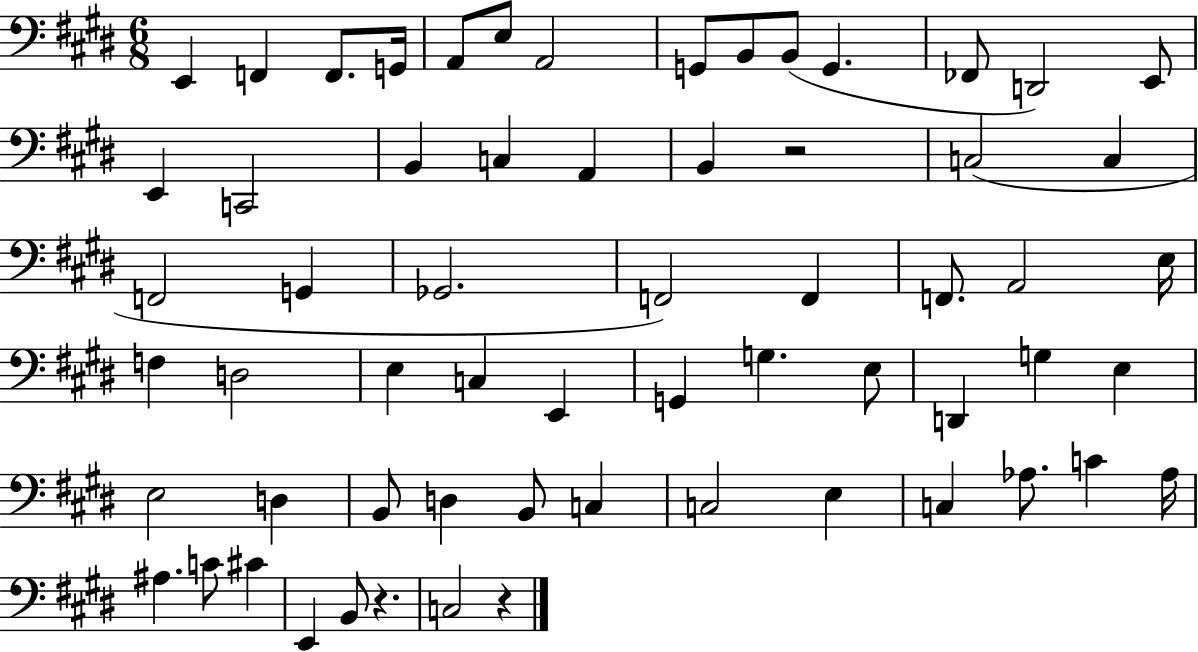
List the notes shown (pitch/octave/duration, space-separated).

E2/q F2/q F2/e. G2/s A2/e E3/e A2/h G2/e B2/e B2/e G2/q. Fb2/e D2/h E2/e E2/q C2/h B2/q C3/q A2/q B2/q R/h C3/h C3/q F2/h G2/q Gb2/h. F2/h F2/q F2/e. A2/h E3/s F3/q D3/h E3/q C3/q E2/q G2/q G3/q. E3/e D2/q G3/q E3/q E3/h D3/q B2/e D3/q B2/e C3/q C3/h E3/q C3/q Ab3/e. C4/q Ab3/s A#3/q. C4/e C#4/q E2/q B2/e R/q. C3/h R/q